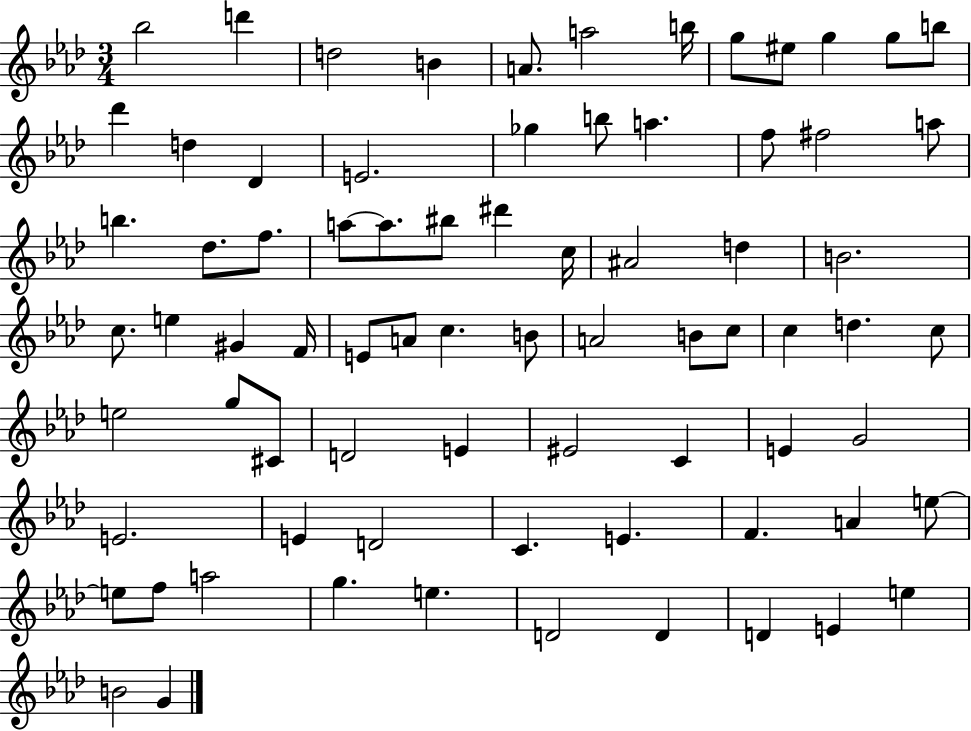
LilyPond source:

{
  \clef treble
  \numericTimeSignature
  \time 3/4
  \key aes \major
  bes''2 d'''4 | d''2 b'4 | a'8. a''2 b''16 | g''8 eis''8 g''4 g''8 b''8 | \break des'''4 d''4 des'4 | e'2. | ges''4 b''8 a''4. | f''8 fis''2 a''8 | \break b''4. des''8. f''8. | a''8~ a''8. bis''8 dis'''4 c''16 | ais'2 d''4 | b'2. | \break c''8. e''4 gis'4 f'16 | e'8 a'8 c''4. b'8 | a'2 b'8 c''8 | c''4 d''4. c''8 | \break e''2 g''8 cis'8 | d'2 e'4 | eis'2 c'4 | e'4 g'2 | \break e'2. | e'4 d'2 | c'4. e'4. | f'4. a'4 e''8~ | \break e''8 f''8 a''2 | g''4. e''4. | d'2 d'4 | d'4 e'4 e''4 | \break b'2 g'4 | \bar "|."
}